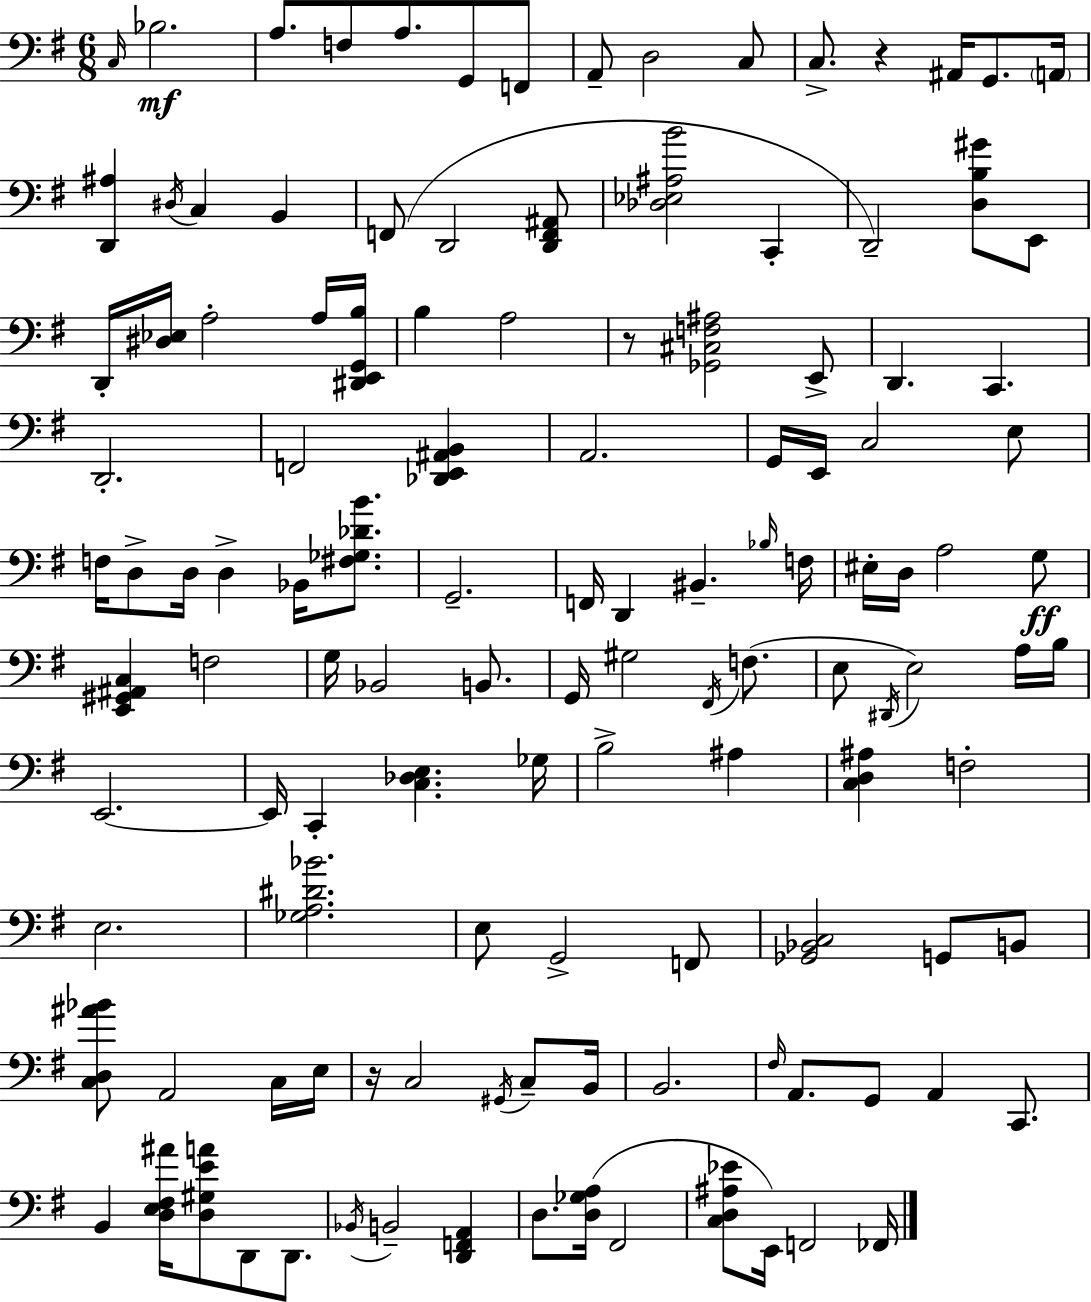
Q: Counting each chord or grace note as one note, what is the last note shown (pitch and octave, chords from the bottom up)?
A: Fb2